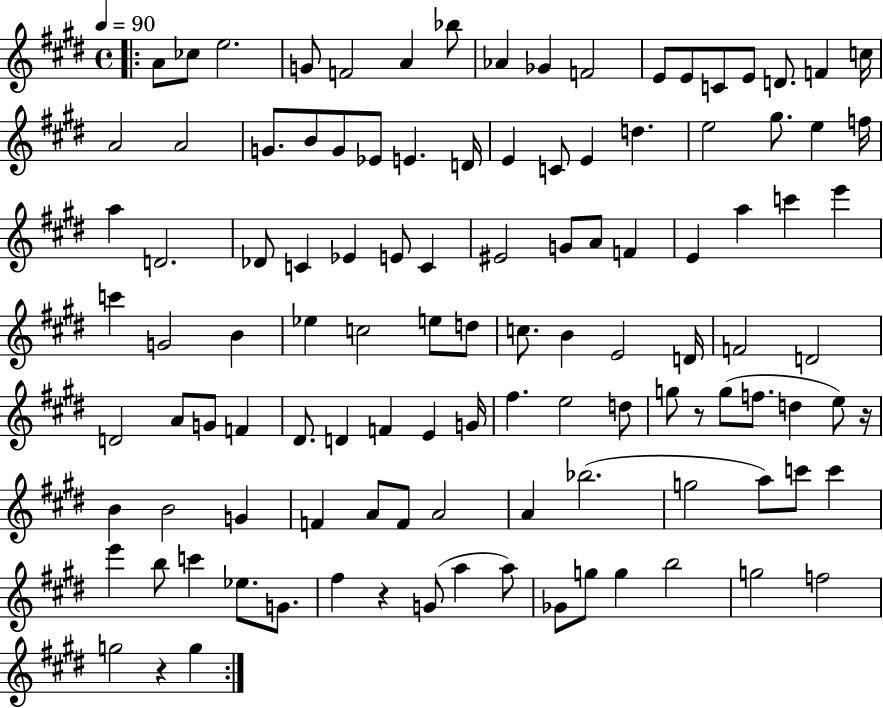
X:1
T:
M:C
L:1/8
Q:1/4=90
K:E
|: A _c e6 | =G =F4 A2 _b | _A2 _G2 =F4 | E E =C E =D3/2 =F2 =c/2 |
A4 A4 | =G3/2 B =G _E =E3 =D/2 | E2 =C E2 =d3 | e4 g3/2 e2 =f/2 |
a2 =D6 | _D =C2 _E2 =E =C2 | ^E4 =G A =F2 | E2 a2 =c'2 e'2 |
=c'2 =G4 B2 | _e2 =c4 =e =d | =c3/2 B2 E4 =D/2 | =F4 =D4 |
=D4 A =G =F2 | D3/2 =D2 =F2 E2 =G/2 | f3 e4 =d | =g z (=g =f3/2 =d2 e) z/2 |
B2 B4 =G2 | =F2 A =F A4 | A2 (_b6 | =g4 a) =c' =c'2 |
e'2 b =c'2 _e3/2 =G3/2 | f2 z2 (=G a2 a) | _G =g =g2 b4 | =g4 =f4 |
=g4 z2 =g2 :|